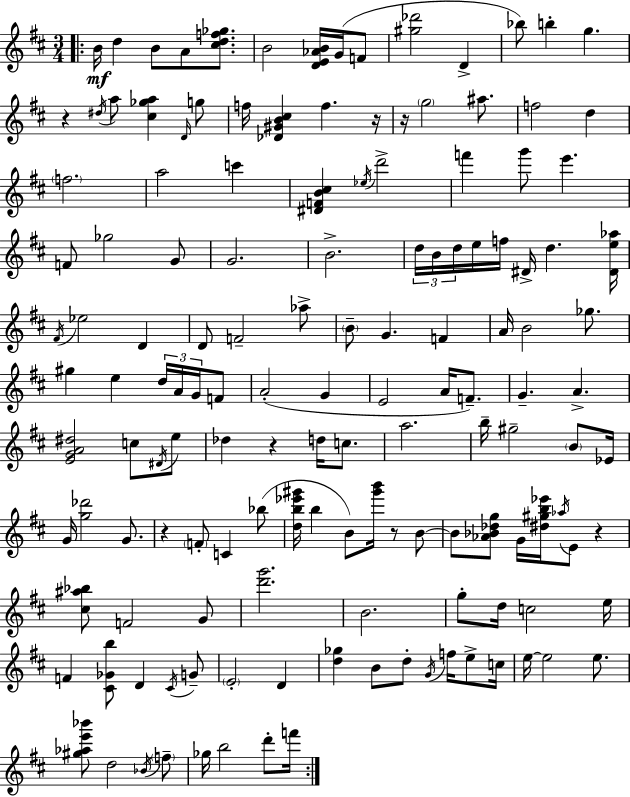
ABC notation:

X:1
T:
M:3/4
L:1/8
K:D
|: !mf!B/2 d2 B A [cd=f_g]3/2 | B4 [DE_AB]/2 (G/2 =F | [^g_d']4 !accent!=D2 | _b) .=b2 g3 |
z2 {/^d/2} a [c_ga]2 {=D/2} =g | =f/2 [_D^GBc]2 =f3 z/2 | z/2 g4 ^a3/2 | =f4 d2 |
=f6 | a4 =c'2 | [^D=FBc]2 {/_e/2} !accent!=d'4 | =f'2 g' e'3 |
=F _g4 =G | G6 | !accent!B6 | (3d/2 B/2 d/2 e/2 =f/2 !accent!^D/2 =d3 [^De_a]/2 |
{/F/2} _e4 D2 | D !tenuto!=F4 !accent!_a | !tenuto!B G3 =F2 | A/2 B4 _g3/2 |
^g2 e2 (3d/2 A/2 =G/2 =F | (.A4 G2 | E4 A/2 !tenuto!=F3/2) | !tenuto!G3 !accent!A3 |
[EGA^d]4 =c {/^D/2} e | _d2 z2 =d/2 =c3/2 | a6 | !tenuto!b/2 !tenuto!^g4 B _E/2 |
G/2 [g_d']4 G3/2 | z2 .=F =C2 (_b | [db_e'^g']/2 b2 B) [^g'b']/2 z B- | B [_A_B_dg] G/2 [^d^g=b_e']/2 {/_a/2} =E z2 |
[c^a_b] =F4 G | [d'g']6 | B6 | .g d/2 =c4 e/2 |
=F2 [C_Gb] D2 {/C/2} !tenuto!=G | .E4 D2 | [d_g]2 B .d {/=G/2} =f/2 !accent!e =c/2 | e/2- e4 e3/2 |
[^g_ae'_b'] d4 {/_B/2} !tenuto!=f | _g/2 b4 .d' =f'/2 :|